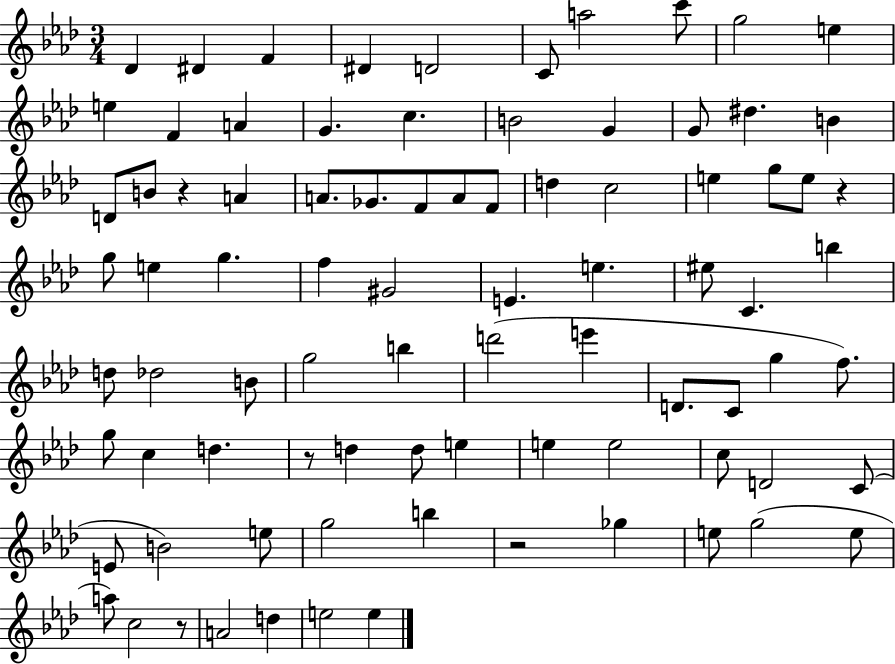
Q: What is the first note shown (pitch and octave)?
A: Db4